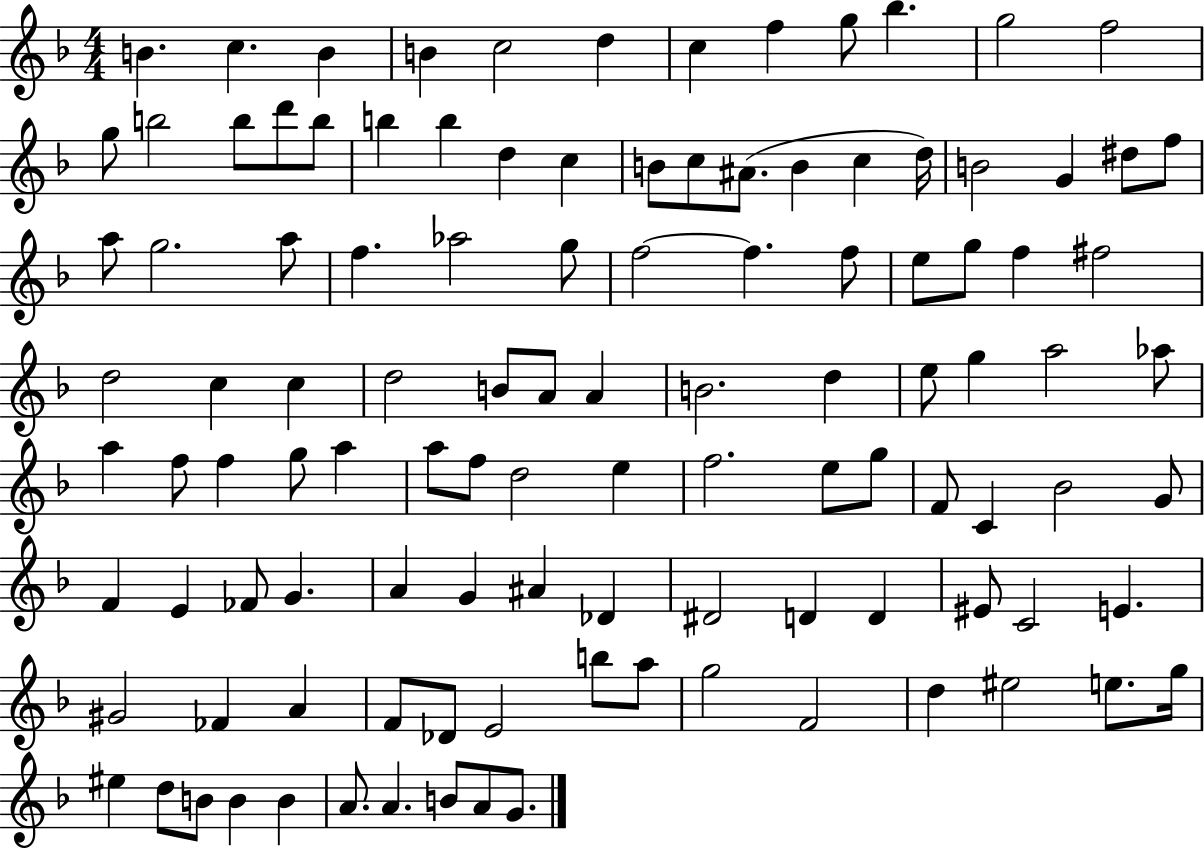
B4/q. C5/q. B4/q B4/q C5/h D5/q C5/q F5/q G5/e Bb5/q. G5/h F5/h G5/e B5/h B5/e D6/e B5/e B5/q B5/q D5/q C5/q B4/e C5/e A#4/e. B4/q C5/q D5/s B4/h G4/q D#5/e F5/e A5/e G5/h. A5/e F5/q. Ab5/h G5/e F5/h F5/q. F5/e E5/e G5/e F5/q F#5/h D5/h C5/q C5/q D5/h B4/e A4/e A4/q B4/h. D5/q E5/e G5/q A5/h Ab5/e A5/q F5/e F5/q G5/e A5/q A5/e F5/e D5/h E5/q F5/h. E5/e G5/e F4/e C4/q Bb4/h G4/e F4/q E4/q Fb4/e G4/q. A4/q G4/q A#4/q Db4/q D#4/h D4/q D4/q E#4/e C4/h E4/q. G#4/h Fb4/q A4/q F4/e Db4/e E4/h B5/e A5/e G5/h F4/h D5/q E#5/h E5/e. G5/s E#5/q D5/e B4/e B4/q B4/q A4/e. A4/q. B4/e A4/e G4/e.